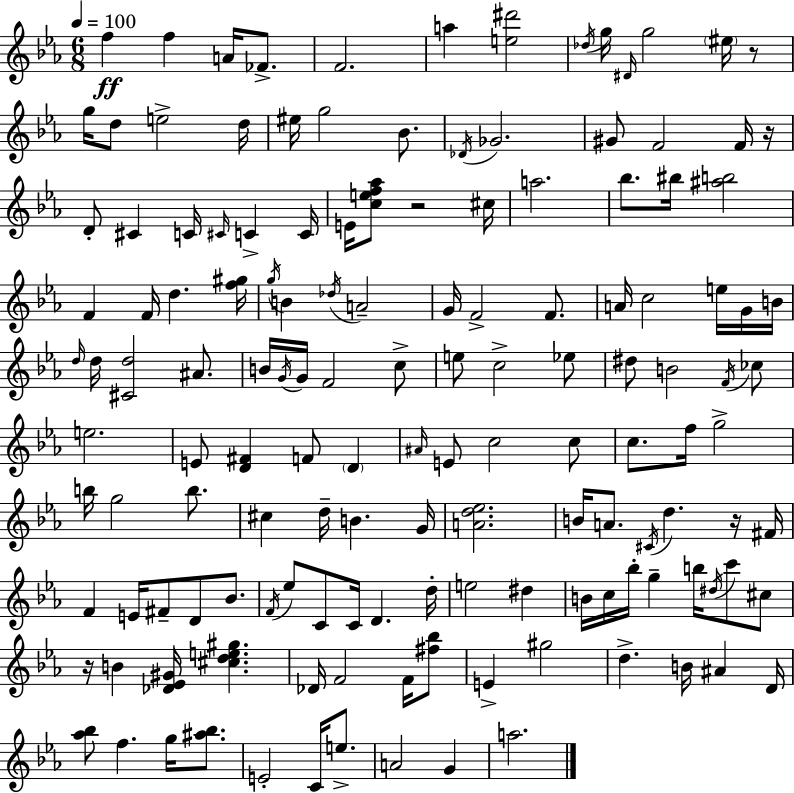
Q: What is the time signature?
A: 6/8